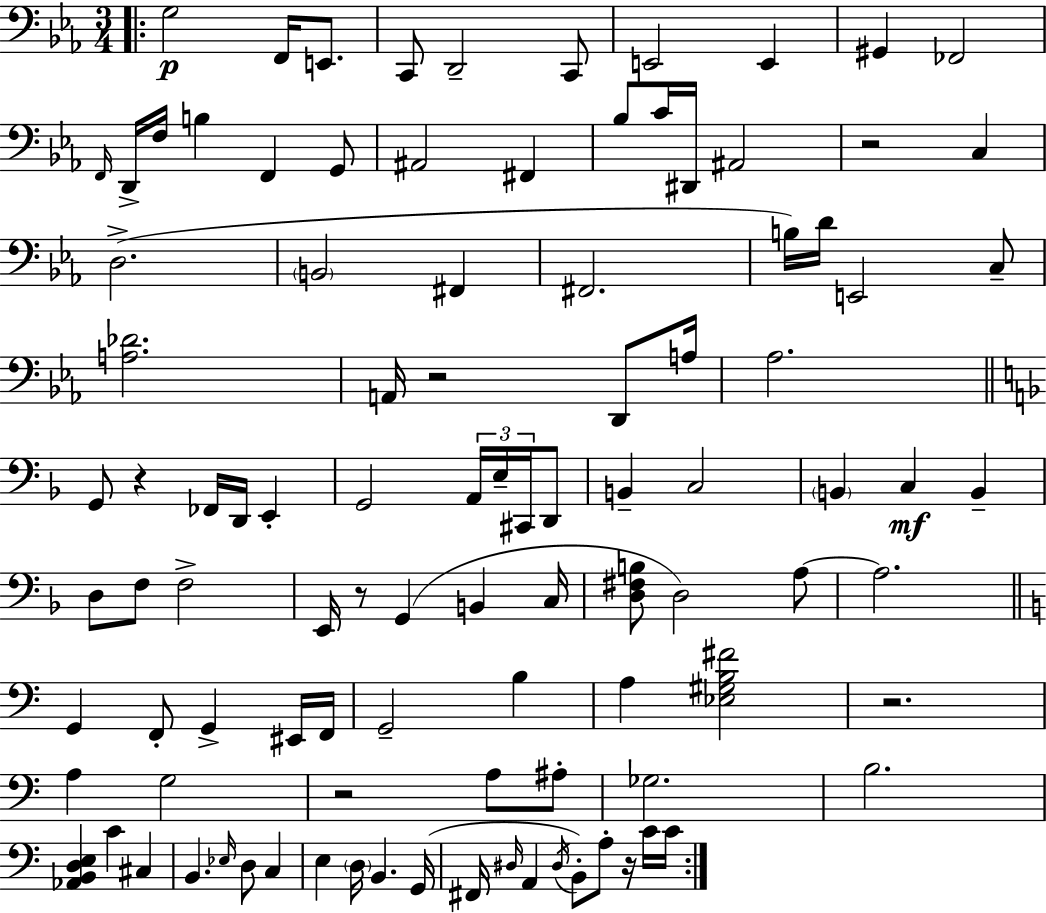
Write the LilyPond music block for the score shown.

{
  \clef bass
  \numericTimeSignature
  \time 3/4
  \key c \minor
  \repeat volta 2 { \bar ".|:" g2\p f,16 e,8. | c,8 d,2-- c,8 | e,2 e,4 | gis,4 fes,2 | \break \grace { f,16 } d,16-> f16 b4 f,4 g,8 | ais,2 fis,4 | bes8 c'16 dis,16 ais,2 | r2 c4 | \break d2.->( | \parenthesize b,2 fis,4 | fis,2. | b16) d'16 e,2 c8-- | \break <a des'>2. | a,16 r2 d,8 a16 | aes2. | \bar "||" \break \key f \major g,8 r4 fes,16 d,16 e,4-. | g,2 \tuplet 3/2 { a,16 e16-- cis,16 } d,8 | b,4-- c2 | \parenthesize b,4 c4\mf b,4-- | \break d8 f8 f2-> | e,16 r8 g,4( b,4 c16 | <d fis b>8 d2) a8~ | a2. | \break \bar "||" \break \key a \minor g,4 f,8-. g,4-> eis,16 f,16 | g,2-- b4 | a4 <ees gis b fis'>2 | r2. | \break a4 g2 | r2 a8 ais8-. | ges2. | b2. | \break <aes, b, d e>4 c'4 cis4 | b,4. \grace { ees16 } d8 c4 | e4 \parenthesize d16 b,4. g,16( | fis,16 \grace { dis16 } a,4 \acciaccatura { dis16 } b,8-.) a8-. r16 c'16 c'16 | \break }
}